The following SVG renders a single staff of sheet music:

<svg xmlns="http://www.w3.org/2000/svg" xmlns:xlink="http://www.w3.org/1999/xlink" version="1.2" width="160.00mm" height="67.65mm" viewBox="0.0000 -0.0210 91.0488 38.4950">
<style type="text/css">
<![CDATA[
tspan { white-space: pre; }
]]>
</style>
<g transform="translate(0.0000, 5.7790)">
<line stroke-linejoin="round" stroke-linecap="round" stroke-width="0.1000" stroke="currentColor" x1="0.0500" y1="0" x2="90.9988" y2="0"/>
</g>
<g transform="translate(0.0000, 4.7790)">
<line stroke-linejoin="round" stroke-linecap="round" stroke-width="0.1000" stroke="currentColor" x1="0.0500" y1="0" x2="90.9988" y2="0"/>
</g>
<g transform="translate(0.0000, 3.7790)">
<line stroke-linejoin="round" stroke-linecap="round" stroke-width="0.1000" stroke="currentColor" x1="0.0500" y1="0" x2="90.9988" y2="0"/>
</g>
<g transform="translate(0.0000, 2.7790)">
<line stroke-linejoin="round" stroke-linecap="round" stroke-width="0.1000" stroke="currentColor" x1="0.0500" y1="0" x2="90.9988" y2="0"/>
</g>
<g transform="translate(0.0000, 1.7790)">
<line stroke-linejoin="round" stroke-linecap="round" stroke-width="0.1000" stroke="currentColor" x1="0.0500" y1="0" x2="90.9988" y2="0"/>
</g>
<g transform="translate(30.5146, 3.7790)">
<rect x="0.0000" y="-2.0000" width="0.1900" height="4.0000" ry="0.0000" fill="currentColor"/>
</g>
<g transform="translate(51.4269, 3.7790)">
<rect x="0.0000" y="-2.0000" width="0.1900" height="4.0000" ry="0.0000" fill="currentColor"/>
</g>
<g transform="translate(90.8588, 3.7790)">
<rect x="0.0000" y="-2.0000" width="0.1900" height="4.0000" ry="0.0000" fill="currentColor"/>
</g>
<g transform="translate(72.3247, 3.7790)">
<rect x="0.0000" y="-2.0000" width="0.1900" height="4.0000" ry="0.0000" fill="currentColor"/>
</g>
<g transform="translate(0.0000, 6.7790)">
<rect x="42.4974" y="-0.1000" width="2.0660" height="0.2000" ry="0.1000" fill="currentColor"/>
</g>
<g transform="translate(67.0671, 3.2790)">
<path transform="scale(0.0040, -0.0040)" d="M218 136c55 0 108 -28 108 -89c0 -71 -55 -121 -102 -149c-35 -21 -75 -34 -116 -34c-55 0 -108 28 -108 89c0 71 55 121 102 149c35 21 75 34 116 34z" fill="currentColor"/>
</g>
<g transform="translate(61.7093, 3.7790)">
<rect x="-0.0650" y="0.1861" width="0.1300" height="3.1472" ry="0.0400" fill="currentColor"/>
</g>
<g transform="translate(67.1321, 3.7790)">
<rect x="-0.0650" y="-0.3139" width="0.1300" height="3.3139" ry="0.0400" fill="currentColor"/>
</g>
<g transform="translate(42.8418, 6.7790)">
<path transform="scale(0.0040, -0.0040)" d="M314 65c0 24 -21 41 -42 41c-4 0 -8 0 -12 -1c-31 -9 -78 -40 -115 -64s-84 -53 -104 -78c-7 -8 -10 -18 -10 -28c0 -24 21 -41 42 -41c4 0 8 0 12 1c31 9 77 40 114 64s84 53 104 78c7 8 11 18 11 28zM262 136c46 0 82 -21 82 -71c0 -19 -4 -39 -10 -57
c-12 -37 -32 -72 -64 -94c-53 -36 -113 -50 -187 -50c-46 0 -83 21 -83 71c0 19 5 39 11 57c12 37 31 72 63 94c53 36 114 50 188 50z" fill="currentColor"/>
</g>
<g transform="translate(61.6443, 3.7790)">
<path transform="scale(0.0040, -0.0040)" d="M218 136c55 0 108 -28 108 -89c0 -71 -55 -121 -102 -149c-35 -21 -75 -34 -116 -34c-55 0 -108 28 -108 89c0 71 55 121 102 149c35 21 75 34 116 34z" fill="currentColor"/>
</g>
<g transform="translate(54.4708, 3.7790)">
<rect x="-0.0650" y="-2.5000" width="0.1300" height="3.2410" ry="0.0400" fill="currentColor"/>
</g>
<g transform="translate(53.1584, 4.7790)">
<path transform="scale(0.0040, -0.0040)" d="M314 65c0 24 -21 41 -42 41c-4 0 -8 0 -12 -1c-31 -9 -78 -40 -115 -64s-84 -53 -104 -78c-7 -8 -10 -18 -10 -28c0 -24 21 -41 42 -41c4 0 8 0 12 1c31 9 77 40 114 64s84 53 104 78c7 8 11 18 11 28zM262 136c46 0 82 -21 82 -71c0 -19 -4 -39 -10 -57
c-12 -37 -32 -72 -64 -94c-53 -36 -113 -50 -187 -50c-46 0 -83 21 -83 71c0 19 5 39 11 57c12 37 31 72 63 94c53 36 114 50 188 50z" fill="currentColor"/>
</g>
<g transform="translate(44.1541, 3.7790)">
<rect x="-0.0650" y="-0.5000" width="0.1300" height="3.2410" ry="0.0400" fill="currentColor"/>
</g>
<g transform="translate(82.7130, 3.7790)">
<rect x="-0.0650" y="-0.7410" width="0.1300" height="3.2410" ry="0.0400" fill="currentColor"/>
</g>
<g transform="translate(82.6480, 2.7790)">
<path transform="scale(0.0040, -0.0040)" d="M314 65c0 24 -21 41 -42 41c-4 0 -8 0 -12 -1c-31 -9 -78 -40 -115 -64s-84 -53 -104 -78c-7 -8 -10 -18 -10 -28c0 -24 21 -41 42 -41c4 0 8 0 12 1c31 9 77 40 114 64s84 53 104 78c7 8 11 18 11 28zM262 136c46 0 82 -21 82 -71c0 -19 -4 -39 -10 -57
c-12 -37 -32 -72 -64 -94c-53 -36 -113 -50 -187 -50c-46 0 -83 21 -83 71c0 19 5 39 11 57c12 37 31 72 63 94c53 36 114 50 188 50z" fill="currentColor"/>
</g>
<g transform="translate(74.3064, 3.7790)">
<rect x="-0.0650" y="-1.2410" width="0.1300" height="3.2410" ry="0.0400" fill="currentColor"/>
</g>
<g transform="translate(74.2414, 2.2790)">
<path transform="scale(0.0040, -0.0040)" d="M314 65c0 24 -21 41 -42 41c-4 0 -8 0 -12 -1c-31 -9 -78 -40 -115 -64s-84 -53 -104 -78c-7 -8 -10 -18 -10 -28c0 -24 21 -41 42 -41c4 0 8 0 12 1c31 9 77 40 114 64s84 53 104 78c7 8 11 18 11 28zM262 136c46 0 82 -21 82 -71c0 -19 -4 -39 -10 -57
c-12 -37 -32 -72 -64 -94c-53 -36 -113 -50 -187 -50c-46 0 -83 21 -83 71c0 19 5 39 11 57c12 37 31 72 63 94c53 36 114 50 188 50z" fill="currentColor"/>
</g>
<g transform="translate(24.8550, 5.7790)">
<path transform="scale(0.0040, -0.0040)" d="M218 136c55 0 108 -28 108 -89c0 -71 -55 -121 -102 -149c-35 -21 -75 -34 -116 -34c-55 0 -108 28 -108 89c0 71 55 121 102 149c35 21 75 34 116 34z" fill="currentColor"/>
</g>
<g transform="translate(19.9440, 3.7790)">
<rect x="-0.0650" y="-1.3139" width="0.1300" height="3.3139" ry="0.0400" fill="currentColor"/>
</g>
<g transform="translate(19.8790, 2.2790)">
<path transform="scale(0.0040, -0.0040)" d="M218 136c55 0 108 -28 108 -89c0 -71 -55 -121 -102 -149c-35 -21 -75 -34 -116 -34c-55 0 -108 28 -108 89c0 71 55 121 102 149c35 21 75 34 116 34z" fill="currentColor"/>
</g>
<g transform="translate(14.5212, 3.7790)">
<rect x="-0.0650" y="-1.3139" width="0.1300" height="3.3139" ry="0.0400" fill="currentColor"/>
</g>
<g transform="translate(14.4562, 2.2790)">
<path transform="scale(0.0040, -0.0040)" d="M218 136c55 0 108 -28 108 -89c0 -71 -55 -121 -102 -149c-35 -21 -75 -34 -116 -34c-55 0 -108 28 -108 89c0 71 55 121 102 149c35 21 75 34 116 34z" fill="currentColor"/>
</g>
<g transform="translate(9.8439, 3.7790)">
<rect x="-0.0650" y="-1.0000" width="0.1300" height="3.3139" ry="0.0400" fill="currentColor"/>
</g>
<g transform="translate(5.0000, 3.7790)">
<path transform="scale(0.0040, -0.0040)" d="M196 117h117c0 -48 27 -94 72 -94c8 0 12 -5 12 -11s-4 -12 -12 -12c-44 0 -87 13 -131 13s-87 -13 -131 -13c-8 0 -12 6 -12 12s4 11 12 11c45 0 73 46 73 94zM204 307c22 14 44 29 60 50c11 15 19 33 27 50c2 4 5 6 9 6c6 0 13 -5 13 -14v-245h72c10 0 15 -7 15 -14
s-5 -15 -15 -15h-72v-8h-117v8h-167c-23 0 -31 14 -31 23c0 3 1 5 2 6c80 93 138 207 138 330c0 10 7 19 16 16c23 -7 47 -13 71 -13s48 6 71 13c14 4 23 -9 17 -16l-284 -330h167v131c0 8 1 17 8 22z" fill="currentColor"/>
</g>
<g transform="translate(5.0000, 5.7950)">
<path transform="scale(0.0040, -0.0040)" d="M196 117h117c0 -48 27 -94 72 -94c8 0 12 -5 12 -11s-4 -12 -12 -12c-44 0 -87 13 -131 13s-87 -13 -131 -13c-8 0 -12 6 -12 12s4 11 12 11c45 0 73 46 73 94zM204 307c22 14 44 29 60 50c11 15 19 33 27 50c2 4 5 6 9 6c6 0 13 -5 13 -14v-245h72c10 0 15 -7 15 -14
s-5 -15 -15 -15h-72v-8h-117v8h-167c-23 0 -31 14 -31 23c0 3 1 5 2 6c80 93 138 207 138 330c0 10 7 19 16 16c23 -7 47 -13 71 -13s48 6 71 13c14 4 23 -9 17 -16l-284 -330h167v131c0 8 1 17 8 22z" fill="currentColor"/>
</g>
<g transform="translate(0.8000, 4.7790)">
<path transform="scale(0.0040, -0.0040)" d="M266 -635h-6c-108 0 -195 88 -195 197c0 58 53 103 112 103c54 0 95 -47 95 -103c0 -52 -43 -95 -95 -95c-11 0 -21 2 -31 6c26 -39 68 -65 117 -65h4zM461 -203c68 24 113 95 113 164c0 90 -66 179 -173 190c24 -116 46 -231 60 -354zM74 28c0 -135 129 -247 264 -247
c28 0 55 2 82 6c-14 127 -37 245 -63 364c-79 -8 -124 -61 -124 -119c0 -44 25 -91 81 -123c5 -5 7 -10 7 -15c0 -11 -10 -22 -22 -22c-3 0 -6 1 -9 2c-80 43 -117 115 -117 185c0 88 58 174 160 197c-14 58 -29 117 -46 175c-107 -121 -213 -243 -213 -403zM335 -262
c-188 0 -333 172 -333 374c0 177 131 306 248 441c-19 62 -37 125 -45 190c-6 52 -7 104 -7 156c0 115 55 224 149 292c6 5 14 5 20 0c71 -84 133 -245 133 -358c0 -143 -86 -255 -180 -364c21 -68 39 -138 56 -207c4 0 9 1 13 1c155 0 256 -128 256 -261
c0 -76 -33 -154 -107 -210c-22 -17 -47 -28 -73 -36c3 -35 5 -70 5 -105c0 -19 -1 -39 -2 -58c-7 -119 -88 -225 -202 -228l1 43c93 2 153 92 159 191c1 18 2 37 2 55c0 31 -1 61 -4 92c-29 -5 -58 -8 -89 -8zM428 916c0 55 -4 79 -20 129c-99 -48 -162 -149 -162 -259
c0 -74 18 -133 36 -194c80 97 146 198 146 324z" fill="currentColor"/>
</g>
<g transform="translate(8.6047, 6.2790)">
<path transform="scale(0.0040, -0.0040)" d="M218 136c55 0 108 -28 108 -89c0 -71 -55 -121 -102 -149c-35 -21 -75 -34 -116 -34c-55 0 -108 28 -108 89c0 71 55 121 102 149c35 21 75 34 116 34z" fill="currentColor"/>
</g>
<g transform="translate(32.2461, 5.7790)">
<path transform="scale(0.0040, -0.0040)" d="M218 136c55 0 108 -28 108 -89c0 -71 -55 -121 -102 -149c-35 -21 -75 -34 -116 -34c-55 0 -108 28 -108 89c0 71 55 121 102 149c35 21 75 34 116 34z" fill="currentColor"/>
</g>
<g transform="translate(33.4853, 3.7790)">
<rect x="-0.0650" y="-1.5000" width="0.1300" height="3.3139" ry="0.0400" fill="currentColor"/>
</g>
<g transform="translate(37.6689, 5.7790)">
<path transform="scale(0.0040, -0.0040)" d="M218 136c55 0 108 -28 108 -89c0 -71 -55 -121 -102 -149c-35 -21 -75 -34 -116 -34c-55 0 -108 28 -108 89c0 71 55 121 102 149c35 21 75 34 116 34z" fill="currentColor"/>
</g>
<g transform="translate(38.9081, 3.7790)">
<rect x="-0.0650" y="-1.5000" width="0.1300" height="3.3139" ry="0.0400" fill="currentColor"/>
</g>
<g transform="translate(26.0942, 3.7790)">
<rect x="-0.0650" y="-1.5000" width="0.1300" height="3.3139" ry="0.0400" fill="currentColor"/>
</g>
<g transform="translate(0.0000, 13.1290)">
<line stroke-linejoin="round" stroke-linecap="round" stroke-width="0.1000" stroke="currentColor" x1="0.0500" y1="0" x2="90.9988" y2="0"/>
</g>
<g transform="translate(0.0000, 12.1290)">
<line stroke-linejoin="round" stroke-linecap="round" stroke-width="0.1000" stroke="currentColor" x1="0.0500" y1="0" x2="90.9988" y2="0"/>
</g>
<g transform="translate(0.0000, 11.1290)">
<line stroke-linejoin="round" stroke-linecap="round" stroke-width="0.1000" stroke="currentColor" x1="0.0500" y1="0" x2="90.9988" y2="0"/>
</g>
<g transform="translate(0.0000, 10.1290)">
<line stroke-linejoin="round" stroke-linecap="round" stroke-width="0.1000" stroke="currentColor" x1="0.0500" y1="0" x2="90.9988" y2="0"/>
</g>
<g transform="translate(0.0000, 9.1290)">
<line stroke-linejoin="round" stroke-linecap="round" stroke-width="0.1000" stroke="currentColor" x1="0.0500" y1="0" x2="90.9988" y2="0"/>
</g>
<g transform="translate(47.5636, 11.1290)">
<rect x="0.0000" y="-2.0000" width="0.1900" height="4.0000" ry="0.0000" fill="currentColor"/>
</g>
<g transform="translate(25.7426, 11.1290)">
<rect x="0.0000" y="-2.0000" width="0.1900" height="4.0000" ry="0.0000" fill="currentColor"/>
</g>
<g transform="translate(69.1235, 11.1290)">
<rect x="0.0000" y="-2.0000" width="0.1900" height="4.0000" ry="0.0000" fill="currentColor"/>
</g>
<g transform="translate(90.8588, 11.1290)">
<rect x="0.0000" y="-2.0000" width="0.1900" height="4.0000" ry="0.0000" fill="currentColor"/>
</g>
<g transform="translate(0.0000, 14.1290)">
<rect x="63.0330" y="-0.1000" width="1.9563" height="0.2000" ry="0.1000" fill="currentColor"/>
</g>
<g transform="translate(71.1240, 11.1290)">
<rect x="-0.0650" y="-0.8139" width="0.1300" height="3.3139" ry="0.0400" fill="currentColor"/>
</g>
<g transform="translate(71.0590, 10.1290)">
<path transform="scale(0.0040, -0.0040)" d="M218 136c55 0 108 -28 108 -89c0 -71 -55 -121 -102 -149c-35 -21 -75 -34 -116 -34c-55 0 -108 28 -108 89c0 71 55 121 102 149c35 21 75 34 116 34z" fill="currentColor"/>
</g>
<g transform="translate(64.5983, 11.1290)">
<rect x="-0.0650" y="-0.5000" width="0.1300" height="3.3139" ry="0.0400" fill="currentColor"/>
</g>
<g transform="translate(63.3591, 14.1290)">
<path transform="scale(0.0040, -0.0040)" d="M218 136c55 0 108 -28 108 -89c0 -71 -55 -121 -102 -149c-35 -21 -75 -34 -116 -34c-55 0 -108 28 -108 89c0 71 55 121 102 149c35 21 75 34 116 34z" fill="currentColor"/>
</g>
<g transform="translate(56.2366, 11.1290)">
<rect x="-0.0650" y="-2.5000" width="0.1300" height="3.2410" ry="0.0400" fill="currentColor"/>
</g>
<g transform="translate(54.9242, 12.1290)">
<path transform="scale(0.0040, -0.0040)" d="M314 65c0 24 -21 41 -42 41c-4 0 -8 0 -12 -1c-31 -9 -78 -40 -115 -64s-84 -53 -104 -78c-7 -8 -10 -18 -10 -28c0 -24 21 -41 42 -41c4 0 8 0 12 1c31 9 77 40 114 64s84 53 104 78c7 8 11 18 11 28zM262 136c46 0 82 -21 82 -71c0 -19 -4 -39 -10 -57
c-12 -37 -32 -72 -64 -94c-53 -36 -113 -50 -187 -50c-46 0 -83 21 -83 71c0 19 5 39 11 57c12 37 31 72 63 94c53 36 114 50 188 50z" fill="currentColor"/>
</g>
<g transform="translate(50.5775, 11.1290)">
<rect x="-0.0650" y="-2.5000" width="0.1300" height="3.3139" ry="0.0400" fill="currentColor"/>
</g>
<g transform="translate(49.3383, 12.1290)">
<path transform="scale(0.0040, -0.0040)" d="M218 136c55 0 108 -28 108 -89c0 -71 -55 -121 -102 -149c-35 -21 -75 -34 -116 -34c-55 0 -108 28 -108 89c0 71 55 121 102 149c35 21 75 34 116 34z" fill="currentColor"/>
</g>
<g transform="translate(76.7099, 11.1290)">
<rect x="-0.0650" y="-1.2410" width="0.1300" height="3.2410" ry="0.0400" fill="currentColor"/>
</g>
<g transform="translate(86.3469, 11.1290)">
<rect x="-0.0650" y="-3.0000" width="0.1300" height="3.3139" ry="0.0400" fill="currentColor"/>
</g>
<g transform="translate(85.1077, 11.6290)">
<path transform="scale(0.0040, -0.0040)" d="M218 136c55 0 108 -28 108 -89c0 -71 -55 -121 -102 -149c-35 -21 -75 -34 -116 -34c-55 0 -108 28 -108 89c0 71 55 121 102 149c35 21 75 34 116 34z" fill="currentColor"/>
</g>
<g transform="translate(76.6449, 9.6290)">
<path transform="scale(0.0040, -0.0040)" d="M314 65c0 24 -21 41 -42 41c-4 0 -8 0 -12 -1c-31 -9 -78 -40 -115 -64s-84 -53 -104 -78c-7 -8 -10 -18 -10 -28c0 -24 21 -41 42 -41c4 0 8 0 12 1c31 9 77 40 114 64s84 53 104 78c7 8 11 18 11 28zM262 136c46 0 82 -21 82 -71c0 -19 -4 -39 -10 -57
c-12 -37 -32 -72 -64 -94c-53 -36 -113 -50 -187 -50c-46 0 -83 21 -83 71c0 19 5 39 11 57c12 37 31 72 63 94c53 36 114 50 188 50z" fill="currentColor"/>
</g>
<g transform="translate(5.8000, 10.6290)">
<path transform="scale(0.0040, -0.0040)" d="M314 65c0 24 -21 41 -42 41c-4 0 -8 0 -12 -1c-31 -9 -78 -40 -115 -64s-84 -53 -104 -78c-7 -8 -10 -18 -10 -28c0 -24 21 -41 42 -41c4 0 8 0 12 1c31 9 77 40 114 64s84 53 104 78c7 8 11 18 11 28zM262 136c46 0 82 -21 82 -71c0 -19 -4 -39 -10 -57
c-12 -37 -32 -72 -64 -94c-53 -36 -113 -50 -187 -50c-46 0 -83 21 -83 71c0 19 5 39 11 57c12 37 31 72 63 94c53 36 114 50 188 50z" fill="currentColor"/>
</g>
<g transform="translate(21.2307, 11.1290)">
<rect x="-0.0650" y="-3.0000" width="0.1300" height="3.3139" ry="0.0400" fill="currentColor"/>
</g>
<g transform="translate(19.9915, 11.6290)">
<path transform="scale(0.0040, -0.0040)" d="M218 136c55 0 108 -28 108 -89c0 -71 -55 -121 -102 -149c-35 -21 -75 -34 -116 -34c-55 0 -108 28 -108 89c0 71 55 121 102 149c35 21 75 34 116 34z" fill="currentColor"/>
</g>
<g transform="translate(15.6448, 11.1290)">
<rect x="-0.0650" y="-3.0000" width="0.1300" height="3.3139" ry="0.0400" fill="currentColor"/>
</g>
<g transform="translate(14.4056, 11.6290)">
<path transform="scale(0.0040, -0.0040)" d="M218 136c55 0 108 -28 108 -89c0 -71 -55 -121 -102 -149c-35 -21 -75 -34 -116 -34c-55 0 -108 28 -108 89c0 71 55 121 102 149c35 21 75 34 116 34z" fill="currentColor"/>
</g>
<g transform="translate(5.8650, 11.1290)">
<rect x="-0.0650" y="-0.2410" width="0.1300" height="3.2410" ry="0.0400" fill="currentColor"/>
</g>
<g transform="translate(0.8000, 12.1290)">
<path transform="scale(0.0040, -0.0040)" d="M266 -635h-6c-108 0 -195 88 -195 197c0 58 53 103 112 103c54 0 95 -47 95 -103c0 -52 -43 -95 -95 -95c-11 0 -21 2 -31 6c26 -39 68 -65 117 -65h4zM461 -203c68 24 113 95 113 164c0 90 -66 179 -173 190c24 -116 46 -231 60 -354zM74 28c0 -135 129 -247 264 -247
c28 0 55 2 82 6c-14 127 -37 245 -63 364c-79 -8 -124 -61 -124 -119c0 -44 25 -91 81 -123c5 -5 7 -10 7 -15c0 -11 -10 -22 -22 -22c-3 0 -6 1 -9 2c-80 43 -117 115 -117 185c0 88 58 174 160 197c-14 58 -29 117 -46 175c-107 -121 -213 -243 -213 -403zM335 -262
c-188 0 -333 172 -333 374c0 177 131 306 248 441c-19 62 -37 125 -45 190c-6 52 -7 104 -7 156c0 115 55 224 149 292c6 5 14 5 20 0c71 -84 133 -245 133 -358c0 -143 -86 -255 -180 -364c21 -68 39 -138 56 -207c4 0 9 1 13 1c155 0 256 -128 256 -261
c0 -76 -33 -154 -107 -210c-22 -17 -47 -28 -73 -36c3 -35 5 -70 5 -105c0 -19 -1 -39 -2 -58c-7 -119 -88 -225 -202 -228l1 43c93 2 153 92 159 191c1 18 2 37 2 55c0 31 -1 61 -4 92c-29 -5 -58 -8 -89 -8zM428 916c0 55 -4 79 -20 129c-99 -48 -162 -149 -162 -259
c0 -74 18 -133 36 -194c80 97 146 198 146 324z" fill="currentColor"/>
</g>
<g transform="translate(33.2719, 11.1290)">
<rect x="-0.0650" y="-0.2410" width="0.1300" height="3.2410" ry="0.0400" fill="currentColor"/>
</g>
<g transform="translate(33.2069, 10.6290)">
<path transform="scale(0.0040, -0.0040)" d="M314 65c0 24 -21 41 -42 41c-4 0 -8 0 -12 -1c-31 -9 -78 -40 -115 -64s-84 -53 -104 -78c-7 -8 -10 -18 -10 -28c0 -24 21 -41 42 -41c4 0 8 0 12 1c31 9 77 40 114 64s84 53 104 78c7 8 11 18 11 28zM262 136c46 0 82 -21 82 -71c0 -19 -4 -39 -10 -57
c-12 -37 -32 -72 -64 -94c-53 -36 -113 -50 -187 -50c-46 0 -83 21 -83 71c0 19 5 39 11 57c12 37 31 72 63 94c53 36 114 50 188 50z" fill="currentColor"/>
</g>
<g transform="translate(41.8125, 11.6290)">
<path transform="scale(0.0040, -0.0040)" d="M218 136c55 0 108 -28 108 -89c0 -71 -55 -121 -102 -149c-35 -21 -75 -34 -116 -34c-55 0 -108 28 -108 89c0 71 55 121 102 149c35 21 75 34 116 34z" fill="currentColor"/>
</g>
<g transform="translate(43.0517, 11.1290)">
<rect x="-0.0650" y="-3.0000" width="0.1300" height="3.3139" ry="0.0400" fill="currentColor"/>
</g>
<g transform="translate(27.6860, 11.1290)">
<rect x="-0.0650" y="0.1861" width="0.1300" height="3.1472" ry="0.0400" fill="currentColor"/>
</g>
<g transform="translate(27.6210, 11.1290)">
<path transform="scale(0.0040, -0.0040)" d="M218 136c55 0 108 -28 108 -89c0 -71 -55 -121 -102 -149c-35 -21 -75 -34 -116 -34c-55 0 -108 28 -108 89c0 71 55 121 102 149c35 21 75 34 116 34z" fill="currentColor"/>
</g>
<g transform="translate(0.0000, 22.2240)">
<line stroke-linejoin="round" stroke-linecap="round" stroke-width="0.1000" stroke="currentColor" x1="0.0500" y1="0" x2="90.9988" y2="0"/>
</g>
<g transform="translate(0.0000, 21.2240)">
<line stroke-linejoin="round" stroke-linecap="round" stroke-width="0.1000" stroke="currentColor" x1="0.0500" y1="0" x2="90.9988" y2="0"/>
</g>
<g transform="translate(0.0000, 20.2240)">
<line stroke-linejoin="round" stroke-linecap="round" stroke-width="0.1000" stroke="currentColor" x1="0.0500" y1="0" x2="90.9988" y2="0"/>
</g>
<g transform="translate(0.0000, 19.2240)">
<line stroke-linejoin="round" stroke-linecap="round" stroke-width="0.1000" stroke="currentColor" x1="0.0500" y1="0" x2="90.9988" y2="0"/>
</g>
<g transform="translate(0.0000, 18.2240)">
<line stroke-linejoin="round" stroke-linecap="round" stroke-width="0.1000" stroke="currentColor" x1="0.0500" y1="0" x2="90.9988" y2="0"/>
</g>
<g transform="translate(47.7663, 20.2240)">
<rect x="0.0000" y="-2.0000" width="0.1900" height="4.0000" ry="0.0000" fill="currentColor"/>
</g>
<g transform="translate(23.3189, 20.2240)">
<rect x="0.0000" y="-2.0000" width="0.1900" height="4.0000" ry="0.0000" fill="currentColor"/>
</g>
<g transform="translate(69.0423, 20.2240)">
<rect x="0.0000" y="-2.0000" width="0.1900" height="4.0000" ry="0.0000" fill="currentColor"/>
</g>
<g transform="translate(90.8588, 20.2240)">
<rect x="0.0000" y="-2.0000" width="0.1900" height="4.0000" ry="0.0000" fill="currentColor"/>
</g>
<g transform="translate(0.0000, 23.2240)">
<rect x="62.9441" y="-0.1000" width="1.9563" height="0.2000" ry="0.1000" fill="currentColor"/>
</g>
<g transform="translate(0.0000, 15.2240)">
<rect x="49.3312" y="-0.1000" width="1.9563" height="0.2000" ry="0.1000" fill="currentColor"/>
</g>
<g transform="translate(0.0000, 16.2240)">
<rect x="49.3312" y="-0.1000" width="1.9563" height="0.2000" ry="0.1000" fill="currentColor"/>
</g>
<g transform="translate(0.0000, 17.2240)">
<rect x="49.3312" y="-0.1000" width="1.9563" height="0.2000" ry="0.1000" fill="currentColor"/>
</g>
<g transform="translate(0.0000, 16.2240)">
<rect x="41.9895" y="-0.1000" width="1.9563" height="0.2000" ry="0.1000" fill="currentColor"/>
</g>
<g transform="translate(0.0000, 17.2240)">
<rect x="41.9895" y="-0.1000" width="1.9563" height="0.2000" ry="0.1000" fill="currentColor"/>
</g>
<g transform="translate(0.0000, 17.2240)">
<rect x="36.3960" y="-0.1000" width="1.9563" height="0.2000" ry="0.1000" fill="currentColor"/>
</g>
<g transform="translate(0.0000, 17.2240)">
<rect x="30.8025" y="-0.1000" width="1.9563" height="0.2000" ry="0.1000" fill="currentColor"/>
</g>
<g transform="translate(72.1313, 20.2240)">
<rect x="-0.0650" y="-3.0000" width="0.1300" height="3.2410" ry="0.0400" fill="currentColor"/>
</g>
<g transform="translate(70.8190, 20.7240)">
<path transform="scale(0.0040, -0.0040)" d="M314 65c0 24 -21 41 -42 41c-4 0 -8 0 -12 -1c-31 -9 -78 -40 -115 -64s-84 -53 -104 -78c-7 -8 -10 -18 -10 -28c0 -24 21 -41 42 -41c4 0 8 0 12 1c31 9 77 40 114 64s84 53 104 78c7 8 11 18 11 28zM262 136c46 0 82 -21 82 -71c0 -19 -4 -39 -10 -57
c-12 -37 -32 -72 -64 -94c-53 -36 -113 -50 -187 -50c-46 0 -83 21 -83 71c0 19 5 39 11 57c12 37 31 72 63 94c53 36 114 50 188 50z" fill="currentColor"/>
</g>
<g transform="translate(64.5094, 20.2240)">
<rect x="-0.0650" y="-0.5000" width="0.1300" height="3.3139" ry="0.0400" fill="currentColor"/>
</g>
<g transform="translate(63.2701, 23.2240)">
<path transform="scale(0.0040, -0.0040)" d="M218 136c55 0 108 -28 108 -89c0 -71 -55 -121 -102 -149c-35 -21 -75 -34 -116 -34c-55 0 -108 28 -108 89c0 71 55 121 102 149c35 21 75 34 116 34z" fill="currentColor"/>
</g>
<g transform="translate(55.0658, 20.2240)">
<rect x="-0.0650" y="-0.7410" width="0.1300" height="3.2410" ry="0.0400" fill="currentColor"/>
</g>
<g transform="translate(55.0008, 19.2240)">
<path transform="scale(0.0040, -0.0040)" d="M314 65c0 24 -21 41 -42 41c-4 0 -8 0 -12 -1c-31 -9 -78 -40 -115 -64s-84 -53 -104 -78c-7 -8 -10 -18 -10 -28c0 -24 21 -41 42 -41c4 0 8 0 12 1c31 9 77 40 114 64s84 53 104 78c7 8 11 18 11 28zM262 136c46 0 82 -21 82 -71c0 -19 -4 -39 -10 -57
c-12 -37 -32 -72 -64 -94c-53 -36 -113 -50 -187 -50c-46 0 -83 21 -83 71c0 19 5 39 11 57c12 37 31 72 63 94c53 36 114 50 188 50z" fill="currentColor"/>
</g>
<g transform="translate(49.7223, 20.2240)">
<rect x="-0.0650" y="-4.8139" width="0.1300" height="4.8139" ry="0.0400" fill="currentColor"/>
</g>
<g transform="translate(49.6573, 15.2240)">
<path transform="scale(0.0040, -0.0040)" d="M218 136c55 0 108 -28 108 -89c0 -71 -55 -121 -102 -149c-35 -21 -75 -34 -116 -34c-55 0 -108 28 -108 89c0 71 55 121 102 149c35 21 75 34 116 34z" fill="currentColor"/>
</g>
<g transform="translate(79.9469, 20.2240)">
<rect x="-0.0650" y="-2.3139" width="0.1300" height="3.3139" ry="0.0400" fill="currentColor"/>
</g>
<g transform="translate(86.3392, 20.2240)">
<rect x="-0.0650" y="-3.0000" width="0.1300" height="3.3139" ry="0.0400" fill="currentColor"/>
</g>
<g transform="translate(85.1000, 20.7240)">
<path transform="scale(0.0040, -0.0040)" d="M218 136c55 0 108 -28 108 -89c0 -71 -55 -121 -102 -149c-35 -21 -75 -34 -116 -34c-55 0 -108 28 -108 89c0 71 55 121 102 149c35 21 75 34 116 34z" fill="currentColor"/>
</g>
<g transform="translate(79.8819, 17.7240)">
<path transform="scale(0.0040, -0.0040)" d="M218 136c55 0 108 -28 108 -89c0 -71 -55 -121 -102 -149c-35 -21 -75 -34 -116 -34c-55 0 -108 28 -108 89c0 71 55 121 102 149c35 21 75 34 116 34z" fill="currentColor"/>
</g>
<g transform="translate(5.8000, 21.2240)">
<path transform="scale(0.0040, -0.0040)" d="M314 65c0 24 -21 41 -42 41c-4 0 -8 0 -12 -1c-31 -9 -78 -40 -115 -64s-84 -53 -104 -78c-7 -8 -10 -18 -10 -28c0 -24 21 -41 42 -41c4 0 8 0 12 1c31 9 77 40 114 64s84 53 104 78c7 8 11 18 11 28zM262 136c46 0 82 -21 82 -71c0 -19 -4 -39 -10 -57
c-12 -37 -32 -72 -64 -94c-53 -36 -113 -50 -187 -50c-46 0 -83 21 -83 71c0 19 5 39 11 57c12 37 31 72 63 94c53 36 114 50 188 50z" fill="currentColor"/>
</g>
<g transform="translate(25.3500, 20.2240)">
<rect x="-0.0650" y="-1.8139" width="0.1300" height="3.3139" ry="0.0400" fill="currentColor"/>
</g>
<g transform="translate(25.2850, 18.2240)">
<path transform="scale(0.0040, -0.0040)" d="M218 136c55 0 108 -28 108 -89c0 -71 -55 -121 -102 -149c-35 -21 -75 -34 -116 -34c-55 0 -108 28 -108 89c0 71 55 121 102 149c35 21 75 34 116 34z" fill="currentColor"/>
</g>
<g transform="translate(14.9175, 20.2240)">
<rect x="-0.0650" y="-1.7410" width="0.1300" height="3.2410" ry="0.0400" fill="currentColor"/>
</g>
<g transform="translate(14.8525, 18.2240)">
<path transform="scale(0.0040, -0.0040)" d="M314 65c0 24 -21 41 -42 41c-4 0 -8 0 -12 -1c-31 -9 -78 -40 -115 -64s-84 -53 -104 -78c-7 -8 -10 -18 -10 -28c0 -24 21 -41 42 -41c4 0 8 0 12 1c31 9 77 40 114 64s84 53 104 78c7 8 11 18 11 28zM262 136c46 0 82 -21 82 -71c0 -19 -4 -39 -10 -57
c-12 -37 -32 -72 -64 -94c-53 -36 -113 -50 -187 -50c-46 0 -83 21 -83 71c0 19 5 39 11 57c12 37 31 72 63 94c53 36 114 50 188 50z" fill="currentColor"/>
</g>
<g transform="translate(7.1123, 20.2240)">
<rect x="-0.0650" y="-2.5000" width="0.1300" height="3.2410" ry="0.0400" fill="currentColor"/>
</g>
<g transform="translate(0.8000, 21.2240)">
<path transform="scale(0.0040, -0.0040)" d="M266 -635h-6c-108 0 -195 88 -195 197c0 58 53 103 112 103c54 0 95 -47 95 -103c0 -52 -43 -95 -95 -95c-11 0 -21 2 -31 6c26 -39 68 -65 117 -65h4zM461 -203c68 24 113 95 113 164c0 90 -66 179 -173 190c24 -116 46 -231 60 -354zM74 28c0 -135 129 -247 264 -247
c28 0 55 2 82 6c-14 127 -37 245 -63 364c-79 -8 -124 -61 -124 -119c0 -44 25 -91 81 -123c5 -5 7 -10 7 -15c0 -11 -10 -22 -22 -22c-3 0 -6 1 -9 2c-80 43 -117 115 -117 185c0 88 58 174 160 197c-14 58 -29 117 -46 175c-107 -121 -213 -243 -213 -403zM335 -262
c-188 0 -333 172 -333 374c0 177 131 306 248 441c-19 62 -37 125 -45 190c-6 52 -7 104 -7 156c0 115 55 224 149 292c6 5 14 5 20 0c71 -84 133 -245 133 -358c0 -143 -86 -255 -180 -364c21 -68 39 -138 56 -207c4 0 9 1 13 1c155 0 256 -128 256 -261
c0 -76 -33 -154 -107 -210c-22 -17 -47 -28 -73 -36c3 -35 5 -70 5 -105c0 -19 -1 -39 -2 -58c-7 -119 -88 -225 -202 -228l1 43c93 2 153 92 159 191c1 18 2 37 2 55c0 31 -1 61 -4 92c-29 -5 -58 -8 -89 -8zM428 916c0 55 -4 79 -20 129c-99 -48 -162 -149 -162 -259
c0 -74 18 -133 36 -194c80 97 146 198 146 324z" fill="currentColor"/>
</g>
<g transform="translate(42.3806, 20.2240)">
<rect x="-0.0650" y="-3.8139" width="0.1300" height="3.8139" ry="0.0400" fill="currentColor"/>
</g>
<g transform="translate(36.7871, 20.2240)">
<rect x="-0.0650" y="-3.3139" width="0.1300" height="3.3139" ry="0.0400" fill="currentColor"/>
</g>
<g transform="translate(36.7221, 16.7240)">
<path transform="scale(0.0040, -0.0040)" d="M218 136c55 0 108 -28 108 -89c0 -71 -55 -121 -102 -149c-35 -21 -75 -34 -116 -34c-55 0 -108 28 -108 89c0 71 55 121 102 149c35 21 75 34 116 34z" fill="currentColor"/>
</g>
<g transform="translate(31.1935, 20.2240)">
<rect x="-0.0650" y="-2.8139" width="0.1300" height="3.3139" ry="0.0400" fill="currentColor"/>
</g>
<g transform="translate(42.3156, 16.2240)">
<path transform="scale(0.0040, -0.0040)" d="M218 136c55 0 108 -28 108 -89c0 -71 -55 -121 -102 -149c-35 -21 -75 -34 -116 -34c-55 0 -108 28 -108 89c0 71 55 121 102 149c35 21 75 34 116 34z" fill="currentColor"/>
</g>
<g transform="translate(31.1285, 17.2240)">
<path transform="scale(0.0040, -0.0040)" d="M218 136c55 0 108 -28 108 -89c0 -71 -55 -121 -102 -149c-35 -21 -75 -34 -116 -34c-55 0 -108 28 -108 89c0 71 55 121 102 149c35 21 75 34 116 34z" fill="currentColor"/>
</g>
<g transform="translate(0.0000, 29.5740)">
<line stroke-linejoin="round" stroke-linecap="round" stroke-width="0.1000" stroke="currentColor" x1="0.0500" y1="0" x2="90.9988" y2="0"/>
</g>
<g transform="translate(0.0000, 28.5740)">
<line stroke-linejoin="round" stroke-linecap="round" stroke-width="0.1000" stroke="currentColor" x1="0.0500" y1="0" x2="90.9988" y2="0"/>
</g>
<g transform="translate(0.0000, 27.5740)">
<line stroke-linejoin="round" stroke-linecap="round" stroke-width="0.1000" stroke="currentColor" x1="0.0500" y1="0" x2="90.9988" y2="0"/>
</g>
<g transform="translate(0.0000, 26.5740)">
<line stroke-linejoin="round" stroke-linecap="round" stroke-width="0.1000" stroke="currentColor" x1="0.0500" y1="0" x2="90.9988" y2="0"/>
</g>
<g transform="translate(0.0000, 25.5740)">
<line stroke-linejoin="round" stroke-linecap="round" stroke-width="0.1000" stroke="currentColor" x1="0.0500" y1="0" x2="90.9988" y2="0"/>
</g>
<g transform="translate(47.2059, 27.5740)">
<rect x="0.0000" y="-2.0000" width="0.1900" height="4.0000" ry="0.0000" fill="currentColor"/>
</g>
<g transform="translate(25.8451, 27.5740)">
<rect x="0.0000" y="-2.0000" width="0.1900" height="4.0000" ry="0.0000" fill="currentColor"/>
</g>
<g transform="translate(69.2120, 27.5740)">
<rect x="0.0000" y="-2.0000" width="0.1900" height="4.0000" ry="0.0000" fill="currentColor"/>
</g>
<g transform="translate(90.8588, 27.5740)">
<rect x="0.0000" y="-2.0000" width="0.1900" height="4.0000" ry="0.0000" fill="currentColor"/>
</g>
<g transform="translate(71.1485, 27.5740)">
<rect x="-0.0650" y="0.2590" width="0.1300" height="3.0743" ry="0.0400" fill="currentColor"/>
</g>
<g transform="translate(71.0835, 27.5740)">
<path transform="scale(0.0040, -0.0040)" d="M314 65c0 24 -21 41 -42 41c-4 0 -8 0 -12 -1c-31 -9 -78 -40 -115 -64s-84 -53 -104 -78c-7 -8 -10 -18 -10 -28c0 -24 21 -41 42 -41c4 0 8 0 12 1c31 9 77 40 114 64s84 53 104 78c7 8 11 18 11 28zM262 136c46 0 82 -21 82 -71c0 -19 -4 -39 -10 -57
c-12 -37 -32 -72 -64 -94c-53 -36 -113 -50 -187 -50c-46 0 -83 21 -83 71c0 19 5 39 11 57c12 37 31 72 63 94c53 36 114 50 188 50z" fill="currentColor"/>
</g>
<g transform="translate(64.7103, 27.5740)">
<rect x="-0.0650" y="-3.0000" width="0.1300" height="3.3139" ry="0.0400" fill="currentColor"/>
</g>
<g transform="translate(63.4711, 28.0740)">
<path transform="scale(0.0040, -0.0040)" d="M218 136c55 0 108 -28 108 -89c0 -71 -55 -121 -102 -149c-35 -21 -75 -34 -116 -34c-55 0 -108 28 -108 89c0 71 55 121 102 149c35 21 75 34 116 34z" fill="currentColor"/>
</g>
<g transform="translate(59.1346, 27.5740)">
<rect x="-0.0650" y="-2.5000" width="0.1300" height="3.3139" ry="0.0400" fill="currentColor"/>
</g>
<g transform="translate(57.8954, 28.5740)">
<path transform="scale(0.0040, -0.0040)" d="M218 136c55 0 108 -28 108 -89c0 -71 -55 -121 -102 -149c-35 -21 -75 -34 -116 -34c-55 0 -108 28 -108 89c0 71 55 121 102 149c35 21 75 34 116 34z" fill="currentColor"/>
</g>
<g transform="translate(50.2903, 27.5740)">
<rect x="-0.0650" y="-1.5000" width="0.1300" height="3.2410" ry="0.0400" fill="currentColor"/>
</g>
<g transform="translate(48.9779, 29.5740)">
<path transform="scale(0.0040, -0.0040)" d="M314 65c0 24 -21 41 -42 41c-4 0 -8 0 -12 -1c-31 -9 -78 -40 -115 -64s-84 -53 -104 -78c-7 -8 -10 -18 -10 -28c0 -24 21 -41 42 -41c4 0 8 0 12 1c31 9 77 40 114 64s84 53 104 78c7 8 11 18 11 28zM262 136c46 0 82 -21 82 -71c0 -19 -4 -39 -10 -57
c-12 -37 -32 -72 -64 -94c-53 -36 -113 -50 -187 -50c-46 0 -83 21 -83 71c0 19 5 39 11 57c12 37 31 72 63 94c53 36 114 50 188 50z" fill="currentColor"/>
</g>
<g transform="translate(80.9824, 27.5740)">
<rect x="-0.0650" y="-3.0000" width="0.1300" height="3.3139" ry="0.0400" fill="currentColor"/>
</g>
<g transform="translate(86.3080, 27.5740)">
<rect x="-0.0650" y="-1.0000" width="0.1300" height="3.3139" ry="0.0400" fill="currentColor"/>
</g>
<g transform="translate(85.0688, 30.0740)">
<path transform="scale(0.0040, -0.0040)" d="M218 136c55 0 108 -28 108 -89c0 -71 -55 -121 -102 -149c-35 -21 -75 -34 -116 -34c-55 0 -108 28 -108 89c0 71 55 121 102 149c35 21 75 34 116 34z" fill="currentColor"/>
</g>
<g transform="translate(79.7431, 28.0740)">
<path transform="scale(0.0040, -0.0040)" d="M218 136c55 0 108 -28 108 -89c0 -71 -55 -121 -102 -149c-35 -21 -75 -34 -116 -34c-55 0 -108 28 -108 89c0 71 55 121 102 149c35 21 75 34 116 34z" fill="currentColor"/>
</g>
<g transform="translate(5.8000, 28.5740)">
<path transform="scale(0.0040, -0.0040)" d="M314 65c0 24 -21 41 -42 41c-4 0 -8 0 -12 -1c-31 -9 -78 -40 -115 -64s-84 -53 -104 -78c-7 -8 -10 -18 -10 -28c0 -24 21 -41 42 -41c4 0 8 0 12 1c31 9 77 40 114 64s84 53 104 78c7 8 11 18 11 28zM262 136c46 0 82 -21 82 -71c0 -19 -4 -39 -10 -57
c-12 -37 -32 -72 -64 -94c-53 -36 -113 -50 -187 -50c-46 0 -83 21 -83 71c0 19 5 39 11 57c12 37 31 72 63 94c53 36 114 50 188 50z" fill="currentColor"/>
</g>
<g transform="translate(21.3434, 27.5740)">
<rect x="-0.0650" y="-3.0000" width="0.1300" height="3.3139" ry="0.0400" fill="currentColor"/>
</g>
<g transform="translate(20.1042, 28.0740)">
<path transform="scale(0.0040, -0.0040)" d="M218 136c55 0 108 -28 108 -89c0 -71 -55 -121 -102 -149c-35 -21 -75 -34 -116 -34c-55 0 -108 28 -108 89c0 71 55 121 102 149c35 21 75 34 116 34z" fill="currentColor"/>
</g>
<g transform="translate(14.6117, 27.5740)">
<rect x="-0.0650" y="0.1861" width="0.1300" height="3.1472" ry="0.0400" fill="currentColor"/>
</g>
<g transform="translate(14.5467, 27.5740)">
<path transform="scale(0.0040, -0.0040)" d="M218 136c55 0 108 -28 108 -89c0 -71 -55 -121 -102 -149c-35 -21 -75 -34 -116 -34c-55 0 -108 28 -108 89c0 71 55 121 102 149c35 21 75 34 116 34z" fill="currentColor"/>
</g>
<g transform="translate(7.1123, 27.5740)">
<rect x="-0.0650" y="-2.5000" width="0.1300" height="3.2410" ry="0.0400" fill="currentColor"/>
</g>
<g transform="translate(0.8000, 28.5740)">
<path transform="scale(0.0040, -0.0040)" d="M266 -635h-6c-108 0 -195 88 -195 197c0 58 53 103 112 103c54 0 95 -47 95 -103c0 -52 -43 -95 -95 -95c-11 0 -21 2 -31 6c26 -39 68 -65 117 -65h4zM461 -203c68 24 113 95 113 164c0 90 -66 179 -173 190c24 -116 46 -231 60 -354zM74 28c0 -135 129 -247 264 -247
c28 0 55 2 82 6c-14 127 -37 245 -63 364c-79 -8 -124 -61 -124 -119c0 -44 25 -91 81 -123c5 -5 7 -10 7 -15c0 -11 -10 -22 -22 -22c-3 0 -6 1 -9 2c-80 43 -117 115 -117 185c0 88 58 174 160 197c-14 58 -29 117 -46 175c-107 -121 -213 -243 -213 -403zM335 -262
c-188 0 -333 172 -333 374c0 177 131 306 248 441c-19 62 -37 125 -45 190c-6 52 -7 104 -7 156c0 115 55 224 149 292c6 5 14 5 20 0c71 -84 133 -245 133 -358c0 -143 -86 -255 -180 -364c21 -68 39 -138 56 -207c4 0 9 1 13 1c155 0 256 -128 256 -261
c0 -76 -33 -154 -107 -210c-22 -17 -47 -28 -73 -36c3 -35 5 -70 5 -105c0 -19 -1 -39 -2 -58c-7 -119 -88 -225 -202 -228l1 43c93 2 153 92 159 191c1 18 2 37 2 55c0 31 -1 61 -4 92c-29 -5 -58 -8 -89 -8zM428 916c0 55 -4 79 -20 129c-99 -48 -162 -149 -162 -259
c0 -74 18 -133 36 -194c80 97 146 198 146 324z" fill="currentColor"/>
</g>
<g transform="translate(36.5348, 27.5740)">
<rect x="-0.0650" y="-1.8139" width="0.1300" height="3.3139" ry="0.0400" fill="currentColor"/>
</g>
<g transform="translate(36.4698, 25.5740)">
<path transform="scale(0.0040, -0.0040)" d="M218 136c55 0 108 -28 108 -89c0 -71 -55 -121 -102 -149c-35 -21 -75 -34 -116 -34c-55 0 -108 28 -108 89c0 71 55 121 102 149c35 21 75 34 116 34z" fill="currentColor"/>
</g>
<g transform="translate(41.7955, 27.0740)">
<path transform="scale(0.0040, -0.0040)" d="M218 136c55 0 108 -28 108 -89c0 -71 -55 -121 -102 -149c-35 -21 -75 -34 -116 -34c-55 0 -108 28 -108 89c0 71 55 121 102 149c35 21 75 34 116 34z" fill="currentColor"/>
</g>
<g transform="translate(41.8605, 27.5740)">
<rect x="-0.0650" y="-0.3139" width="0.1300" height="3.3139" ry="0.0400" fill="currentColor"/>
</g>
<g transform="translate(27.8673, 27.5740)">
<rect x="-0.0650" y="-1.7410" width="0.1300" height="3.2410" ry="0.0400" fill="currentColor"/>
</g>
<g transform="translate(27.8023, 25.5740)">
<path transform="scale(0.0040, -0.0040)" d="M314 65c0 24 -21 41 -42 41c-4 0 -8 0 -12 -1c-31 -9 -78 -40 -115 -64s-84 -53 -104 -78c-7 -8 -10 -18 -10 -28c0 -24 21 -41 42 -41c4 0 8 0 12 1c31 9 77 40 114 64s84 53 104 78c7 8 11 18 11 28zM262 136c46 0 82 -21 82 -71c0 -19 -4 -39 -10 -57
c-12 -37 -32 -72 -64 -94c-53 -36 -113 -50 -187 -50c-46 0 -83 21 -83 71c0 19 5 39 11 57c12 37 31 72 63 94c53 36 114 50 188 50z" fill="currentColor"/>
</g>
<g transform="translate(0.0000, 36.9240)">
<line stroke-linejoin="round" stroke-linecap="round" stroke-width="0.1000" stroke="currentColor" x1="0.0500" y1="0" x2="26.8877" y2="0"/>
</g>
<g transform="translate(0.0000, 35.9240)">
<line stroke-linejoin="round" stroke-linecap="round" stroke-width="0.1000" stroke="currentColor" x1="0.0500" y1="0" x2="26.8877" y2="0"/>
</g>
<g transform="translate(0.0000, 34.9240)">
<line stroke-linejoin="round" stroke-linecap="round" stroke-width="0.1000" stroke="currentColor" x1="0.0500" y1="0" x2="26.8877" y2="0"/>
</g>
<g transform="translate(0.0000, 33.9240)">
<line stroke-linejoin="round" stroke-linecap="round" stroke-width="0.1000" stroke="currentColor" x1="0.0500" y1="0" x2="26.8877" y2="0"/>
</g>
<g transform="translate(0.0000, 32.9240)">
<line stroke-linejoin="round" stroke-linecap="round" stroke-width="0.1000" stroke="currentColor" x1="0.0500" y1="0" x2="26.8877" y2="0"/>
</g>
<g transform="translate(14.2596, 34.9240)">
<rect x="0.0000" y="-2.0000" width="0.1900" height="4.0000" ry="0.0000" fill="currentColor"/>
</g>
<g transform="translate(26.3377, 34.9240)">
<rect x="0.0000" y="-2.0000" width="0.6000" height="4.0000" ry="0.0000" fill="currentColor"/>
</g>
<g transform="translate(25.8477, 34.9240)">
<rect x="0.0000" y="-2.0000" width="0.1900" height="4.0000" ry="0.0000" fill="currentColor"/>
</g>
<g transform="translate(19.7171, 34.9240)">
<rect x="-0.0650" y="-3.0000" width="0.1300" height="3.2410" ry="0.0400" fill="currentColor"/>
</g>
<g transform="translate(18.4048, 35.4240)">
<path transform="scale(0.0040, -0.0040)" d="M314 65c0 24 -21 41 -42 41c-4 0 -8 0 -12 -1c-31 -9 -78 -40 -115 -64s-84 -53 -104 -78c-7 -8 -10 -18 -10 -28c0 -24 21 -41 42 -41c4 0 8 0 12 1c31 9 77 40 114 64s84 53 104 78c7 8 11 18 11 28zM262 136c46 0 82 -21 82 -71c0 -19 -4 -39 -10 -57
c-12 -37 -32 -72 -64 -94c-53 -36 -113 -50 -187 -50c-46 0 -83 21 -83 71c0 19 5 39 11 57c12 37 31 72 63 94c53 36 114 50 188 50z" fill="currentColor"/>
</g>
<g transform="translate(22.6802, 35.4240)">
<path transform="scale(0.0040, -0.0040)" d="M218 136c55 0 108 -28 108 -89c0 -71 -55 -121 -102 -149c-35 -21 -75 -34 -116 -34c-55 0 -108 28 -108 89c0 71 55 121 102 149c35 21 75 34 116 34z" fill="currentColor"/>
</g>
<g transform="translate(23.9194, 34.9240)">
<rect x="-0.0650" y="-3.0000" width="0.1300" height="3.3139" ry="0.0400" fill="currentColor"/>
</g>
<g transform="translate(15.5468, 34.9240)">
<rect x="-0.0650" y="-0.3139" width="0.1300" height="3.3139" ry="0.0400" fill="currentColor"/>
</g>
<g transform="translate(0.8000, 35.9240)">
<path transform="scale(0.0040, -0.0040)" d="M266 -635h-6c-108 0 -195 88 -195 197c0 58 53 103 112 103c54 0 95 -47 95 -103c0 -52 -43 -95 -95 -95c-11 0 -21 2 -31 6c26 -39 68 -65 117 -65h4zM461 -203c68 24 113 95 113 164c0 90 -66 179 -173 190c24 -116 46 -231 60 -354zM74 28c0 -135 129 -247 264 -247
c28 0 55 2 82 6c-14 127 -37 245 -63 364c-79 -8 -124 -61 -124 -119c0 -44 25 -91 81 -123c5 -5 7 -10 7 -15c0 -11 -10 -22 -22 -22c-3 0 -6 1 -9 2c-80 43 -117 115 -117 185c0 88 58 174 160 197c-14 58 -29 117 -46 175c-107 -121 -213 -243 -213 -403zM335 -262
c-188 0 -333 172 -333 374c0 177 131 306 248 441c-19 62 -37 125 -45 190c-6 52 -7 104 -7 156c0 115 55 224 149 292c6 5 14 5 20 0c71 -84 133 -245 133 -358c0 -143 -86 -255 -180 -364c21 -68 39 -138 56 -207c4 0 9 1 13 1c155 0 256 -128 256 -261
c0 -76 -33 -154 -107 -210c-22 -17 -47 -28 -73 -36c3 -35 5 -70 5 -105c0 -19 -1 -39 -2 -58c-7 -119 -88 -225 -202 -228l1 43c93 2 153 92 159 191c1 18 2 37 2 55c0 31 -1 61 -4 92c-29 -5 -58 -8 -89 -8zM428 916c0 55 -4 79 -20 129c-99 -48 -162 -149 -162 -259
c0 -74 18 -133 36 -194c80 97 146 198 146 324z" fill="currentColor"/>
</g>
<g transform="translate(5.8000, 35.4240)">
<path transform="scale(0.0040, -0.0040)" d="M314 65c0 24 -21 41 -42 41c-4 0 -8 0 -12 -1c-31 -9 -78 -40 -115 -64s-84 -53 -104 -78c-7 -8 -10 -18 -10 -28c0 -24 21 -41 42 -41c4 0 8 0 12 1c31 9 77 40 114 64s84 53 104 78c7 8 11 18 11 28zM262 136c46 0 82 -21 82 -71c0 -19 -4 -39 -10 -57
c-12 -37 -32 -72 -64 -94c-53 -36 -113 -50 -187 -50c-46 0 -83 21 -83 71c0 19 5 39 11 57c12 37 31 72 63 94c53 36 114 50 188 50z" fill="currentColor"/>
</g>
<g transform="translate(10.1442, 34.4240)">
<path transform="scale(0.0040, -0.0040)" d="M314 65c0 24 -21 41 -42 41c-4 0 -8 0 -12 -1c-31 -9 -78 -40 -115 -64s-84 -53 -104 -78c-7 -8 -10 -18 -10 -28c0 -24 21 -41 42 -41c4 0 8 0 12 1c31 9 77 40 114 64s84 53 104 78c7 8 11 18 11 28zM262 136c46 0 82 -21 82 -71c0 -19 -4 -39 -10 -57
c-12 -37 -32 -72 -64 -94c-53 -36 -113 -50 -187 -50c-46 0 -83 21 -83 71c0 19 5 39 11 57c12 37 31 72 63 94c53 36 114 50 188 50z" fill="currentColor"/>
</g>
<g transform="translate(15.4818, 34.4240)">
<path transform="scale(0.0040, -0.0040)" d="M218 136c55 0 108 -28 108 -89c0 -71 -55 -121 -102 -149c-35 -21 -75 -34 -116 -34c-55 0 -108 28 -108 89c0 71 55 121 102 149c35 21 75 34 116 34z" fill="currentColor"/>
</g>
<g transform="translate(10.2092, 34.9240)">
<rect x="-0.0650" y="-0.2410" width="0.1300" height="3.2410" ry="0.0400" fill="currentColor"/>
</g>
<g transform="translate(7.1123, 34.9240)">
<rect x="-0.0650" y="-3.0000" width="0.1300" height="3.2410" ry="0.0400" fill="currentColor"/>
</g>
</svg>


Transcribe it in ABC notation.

X:1
T:
M:4/4
L:1/8
K:C
D2 e2 e2 E2 | E2 E2 C4 | G4 B2 c2 | e4 d4 |
c4 A2 A2 | B2 c4 A2 | G2 G4 C2 | d2 e4 A2 |
G4 f4 | f2 a2 b2 c'2 | e'2 d4 C2 | A4 g2 A2 |
G4 B2 A2 | f4 f2 c2 | E4 G2 A2 | B4 A2 D2 |
A4 c4 | c2 A4 A2 |]